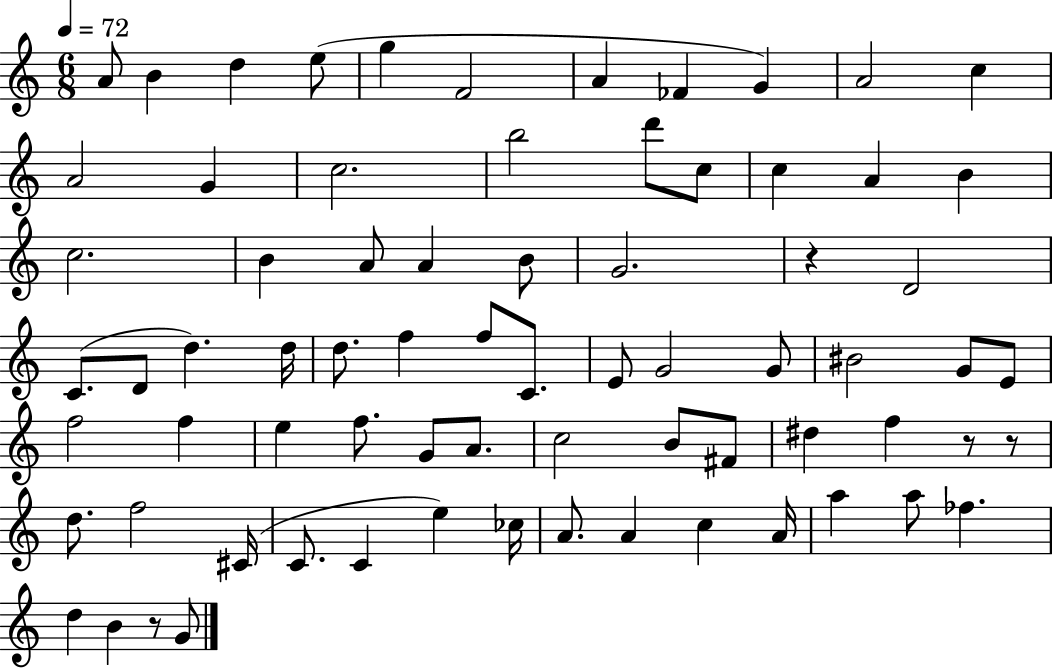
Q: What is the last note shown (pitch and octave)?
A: G4